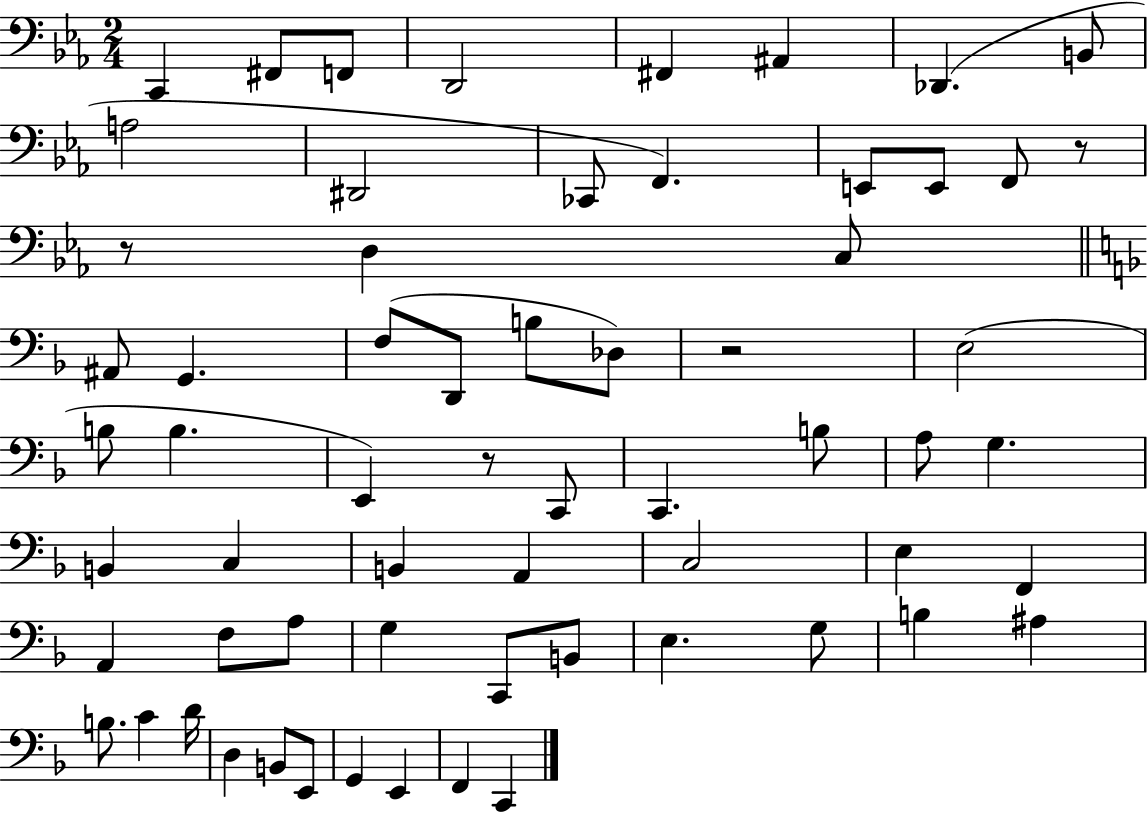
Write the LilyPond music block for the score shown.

{
  \clef bass
  \numericTimeSignature
  \time 2/4
  \key ees \major
  c,4 fis,8 f,8 | d,2 | fis,4 ais,4 | des,4.( b,8 | \break a2 | dis,2 | ces,8 f,4.) | e,8 e,8 f,8 r8 | \break r8 d4 c8 | \bar "||" \break \key d \minor ais,8 g,4. | f8( d,8 b8 des8) | r2 | e2( | \break b8 b4. | e,4) r8 c,8 | c,4. b8 | a8 g4. | \break b,4 c4 | b,4 a,4 | c2 | e4 f,4 | \break a,4 f8 a8 | g4 c,8 b,8 | e4. g8 | b4 ais4 | \break b8. c'4 d'16 | d4 b,8 e,8 | g,4 e,4 | f,4 c,4 | \break \bar "|."
}